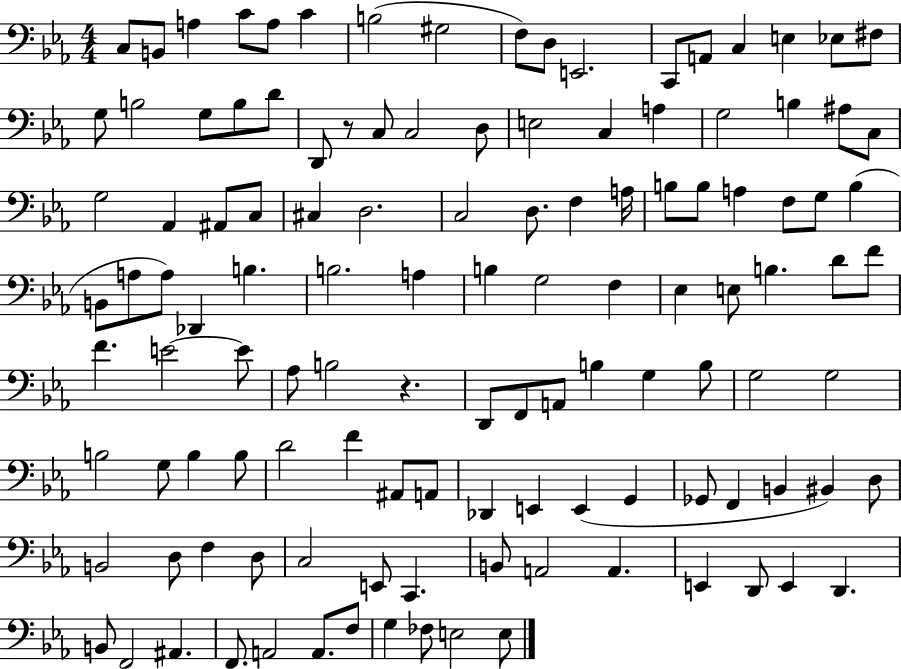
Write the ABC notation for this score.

X:1
T:
M:4/4
L:1/8
K:Eb clef=bass
C, =B,, =A,2 C =A, C2 | (=B,4 ^G,4 | F,) D, =E,,6 | C,, =A,, C,2 =E,2 _E, ^F, |
G, =B,4 G, =B, D | D,, z C, C,4 D, | =E,4 C,2 =A,2 | G,4 =B,2 ^A, C, |
G,4 A,,2 ^A,, C, | ^C,2 D,6 | C,4 D,3/2 F,2 =A,/2 | =B, =B, =A,2 F, G, (=B,2 |
=B,, =A, =A,) _D,,2 =B,3 | =B,6 =A,2 | =B,2 G,4 F,2 | E,2 =E, =B,3 D F |
F3 =E4- =E | A, =B,4 z3 | D,, F,, =A,, =B,2 G,2 =B, | G,4 G,4 |
=B,4 G, =B,2 =B, | D4 F2 ^A,, =A,, | _D,,2 =E,,2 (=E,,2 G,,2 | _G,, F,,2 =B,,2 ^B,,2) D, |
=B,,4 D, F,2 D, | C,4 =E,, C,,3 | =B,, =A,,4 =A,,3 | =E,,2 D,, =E,,2 D,,3 |
=B,, F,,4 ^A,,3 | F,,3/2 =A,,4 =A,,3/2 F, | G,2 _F, =E,4 =E, |]